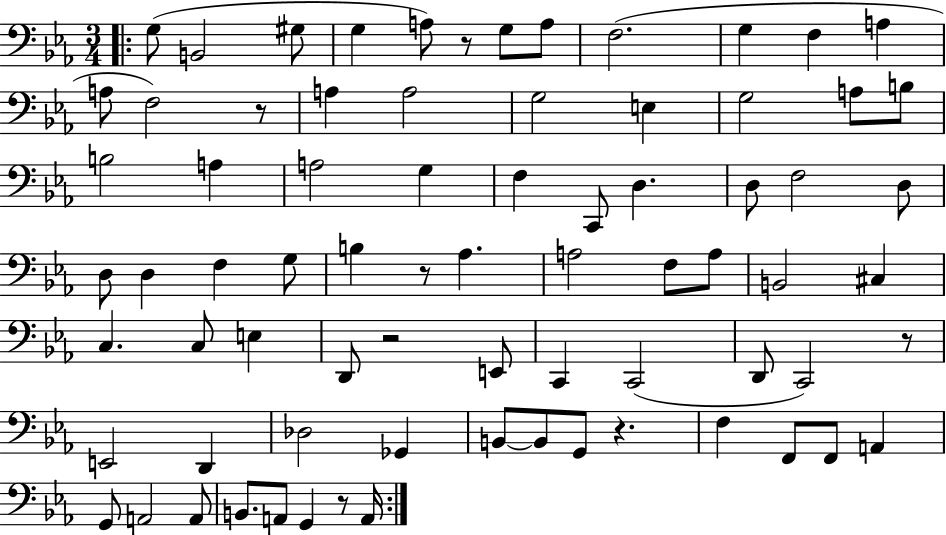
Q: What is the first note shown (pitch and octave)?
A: G3